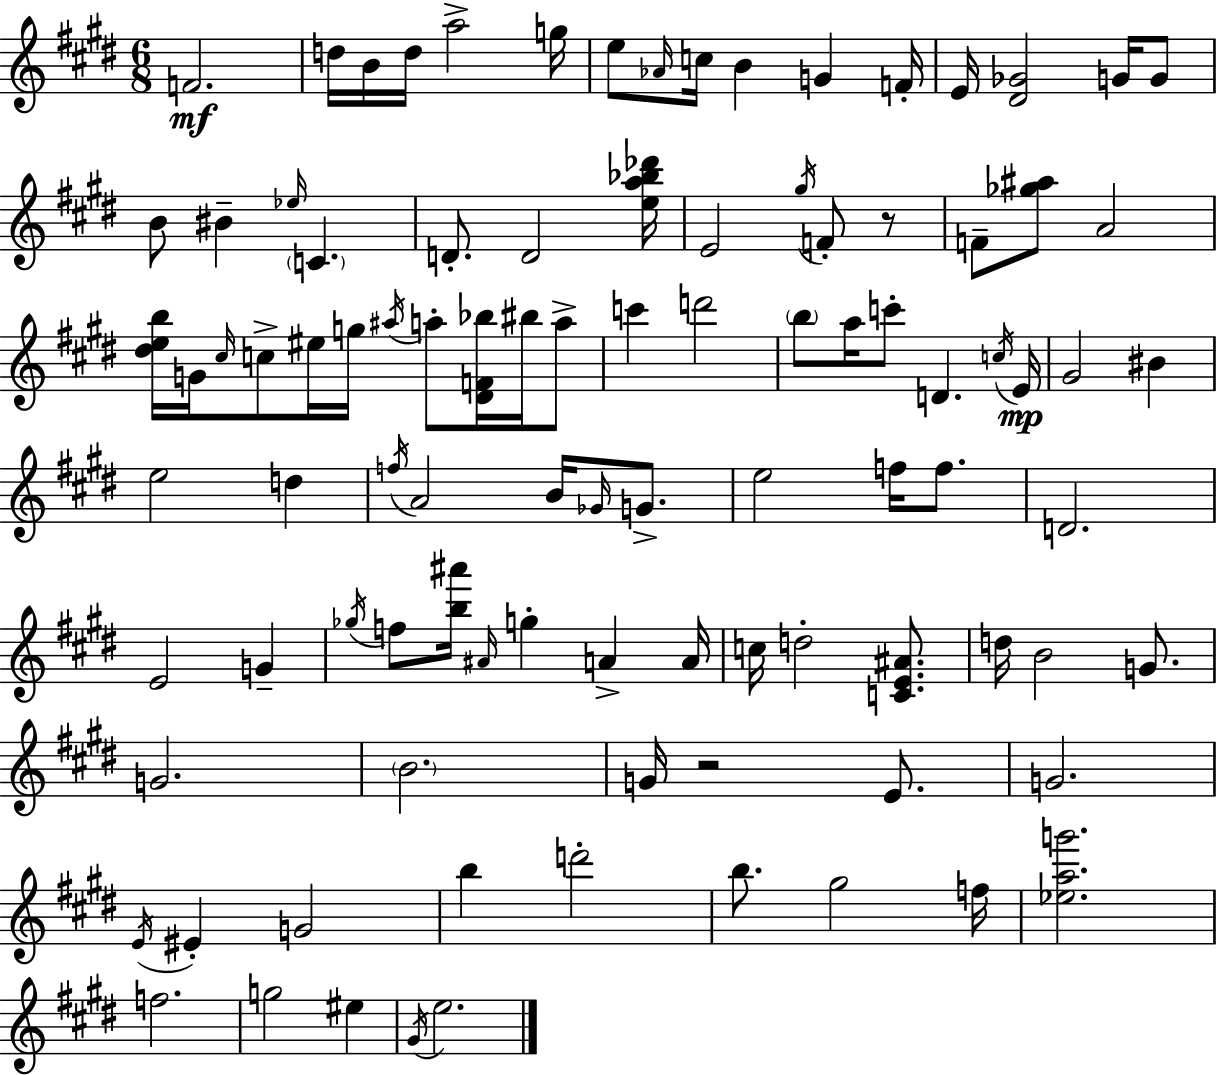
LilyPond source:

{
  \clef treble
  \numericTimeSignature
  \time 6/8
  \key e \major
  f'2.\mf | d''16 b'16 d''16 a''2-> g''16 | e''8 \grace { aes'16 } c''16 b'4 g'4 f'16-. | e'16 <dis' ges'>2 g'16 g'8 | \break b'8 bis'4-- \grace { ees''16 } \parenthesize c'4. | d'8.-. d'2 <e'' a'' bes'' des'''>16 | e'2 \acciaccatura { gis''16 } f'8-. r8 | f'8-- <ges'' ais''>8 a'2 | \break <dis'' e'' b''>16 g'16 \grace { cis''16 } c''8-> eis''16 g''16 \acciaccatura { ais''16 } a''8-. <dis' f' bes''>16 bis''16 a''8-> | c'''4 d'''2 | \parenthesize b''8 a''16 c'''8-. d'4. \acciaccatura { c''16 } e'16\mp | gis'2 bis'4 | \break e''2 d''4 | \acciaccatura { f''16 } a'2 b'16 \grace { ges'16 } g'8.-> | e''2 f''16 f''8. | d'2. | \break e'2 g'4-- | \acciaccatura { ges''16 } f''8 <b'' ais'''>16 \grace { ais'16 } g''4-. a'4-> a'16 | c''16 d''2-. <c' e' ais'>8. | d''16 b'2 g'8. | \break g'2. | \parenthesize b'2. | g'16 r2 e'8. | g'2. | \break \acciaccatura { e'16 } eis'4-. g'2 | b''4 d'''2-. | b''8. gis''2 f''16 | <ees'' a'' g'''>2. | \break f''2. | g''2 eis''4 | \acciaccatura { gis'16 } e''2. | \bar "|."
}